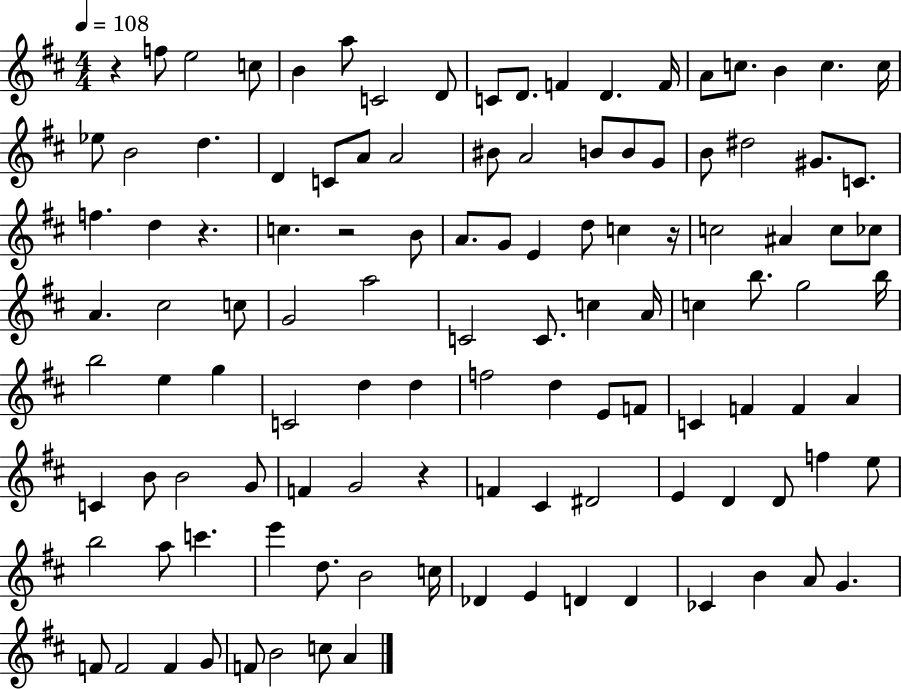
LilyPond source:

{
  \clef treble
  \numericTimeSignature
  \time 4/4
  \key d \major
  \tempo 4 = 108
  r4 f''8 e''2 c''8 | b'4 a''8 c'2 d'8 | c'8 d'8. f'4 d'4. f'16 | a'8 c''8. b'4 c''4. c''16 | \break ees''8 b'2 d''4. | d'4 c'8 a'8 a'2 | bis'8 a'2 b'8 b'8 g'8 | b'8 dis''2 gis'8. c'8. | \break f''4. d''4 r4. | c''4. r2 b'8 | a'8. g'8 e'4 d''8 c''4 r16 | c''2 ais'4 c''8 ces''8 | \break a'4. cis''2 c''8 | g'2 a''2 | c'2 c'8. c''4 a'16 | c''4 b''8. g''2 b''16 | \break b''2 e''4 g''4 | c'2 d''4 d''4 | f''2 d''4 e'8 f'8 | c'4 f'4 f'4 a'4 | \break c'4 b'8 b'2 g'8 | f'4 g'2 r4 | f'4 cis'4 dis'2 | e'4 d'4 d'8 f''4 e''8 | \break b''2 a''8 c'''4. | e'''4 d''8. b'2 c''16 | des'4 e'4 d'4 d'4 | ces'4 b'4 a'8 g'4. | \break f'8 f'2 f'4 g'8 | f'8 b'2 c''8 a'4 | \bar "|."
}